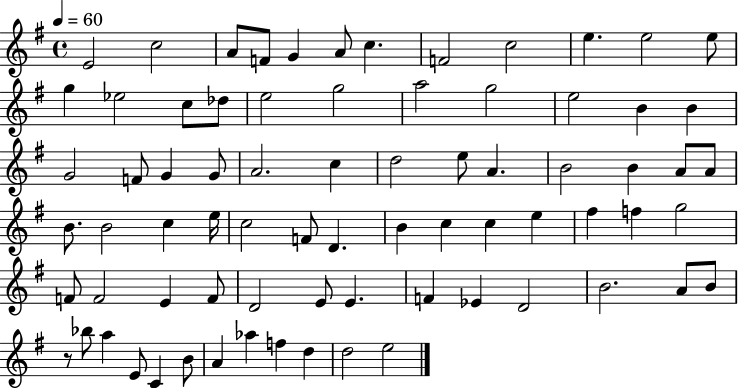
E4/h C5/h A4/e F4/e G4/q A4/e C5/q. F4/h C5/h E5/q. E5/h E5/e G5/q Eb5/h C5/e Db5/e E5/h G5/h A5/h G5/h E5/h B4/q B4/q G4/h F4/e G4/q G4/e A4/h. C5/q D5/h E5/e A4/q. B4/h B4/q A4/e A4/e B4/e. B4/h C5/q E5/s C5/h F4/e D4/q. B4/q C5/q C5/q E5/q F#5/q F5/q G5/h F4/e F4/h E4/q F4/e D4/h E4/e E4/q. F4/q Eb4/q D4/h B4/h. A4/e B4/e R/e Bb5/e A5/q E4/e C4/q B4/e A4/q Ab5/q F5/q D5/q D5/h E5/h